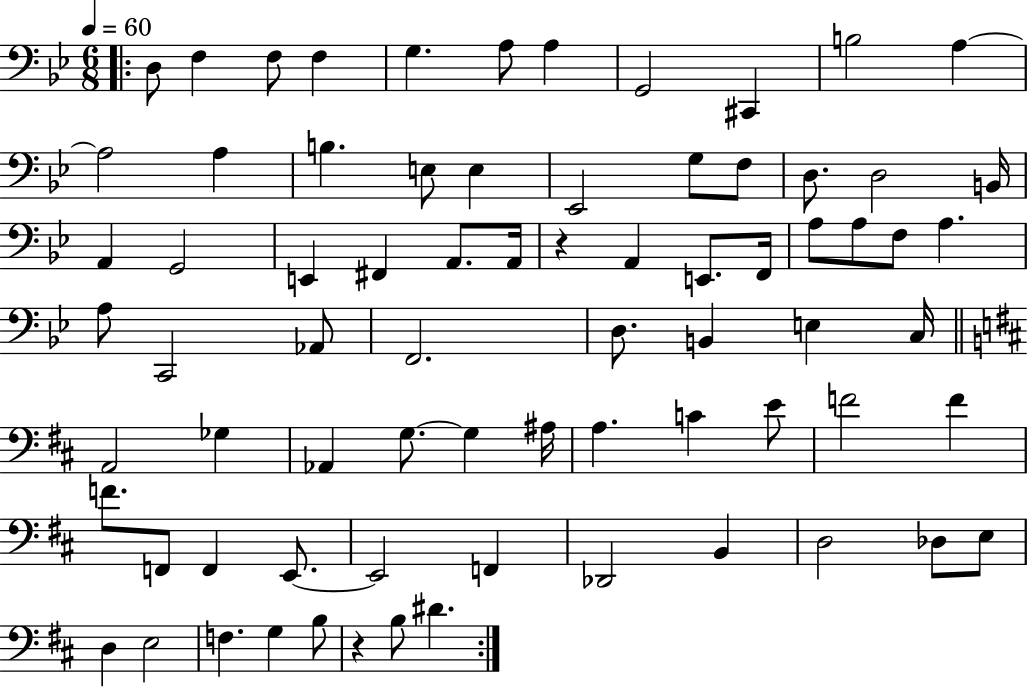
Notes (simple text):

D3/e F3/q F3/e F3/q G3/q. A3/e A3/q G2/h C#2/q B3/h A3/q A3/h A3/q B3/q. E3/e E3/q Eb2/h G3/e F3/e D3/e. D3/h B2/s A2/q G2/h E2/q F#2/q A2/e. A2/s R/q A2/q E2/e. F2/s A3/e A3/e F3/e A3/q. A3/e C2/h Ab2/e F2/h. D3/e. B2/q E3/q C3/s A2/h Gb3/q Ab2/q G3/e. G3/q A#3/s A3/q. C4/q E4/e F4/h F4/q F4/e. F2/e F2/q E2/e. E2/h F2/q Db2/h B2/q D3/h Db3/e E3/e D3/q E3/h F3/q. G3/q B3/e R/q B3/e D#4/q.